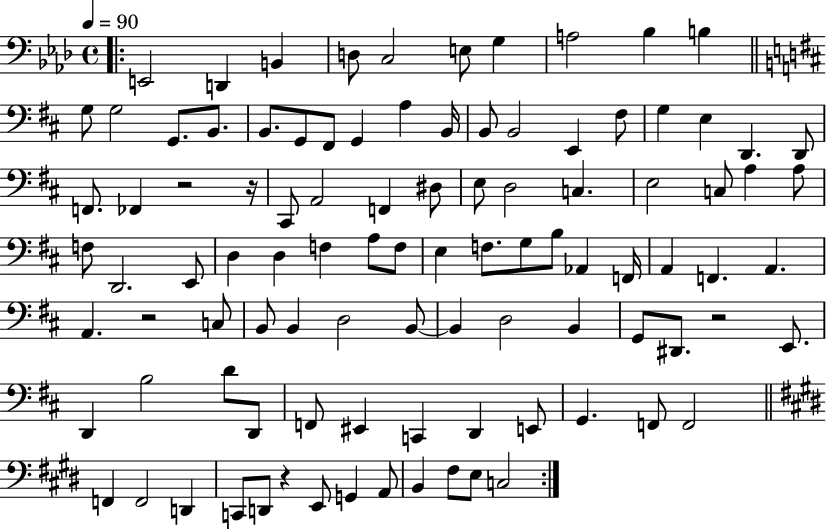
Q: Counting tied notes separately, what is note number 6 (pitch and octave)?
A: E3